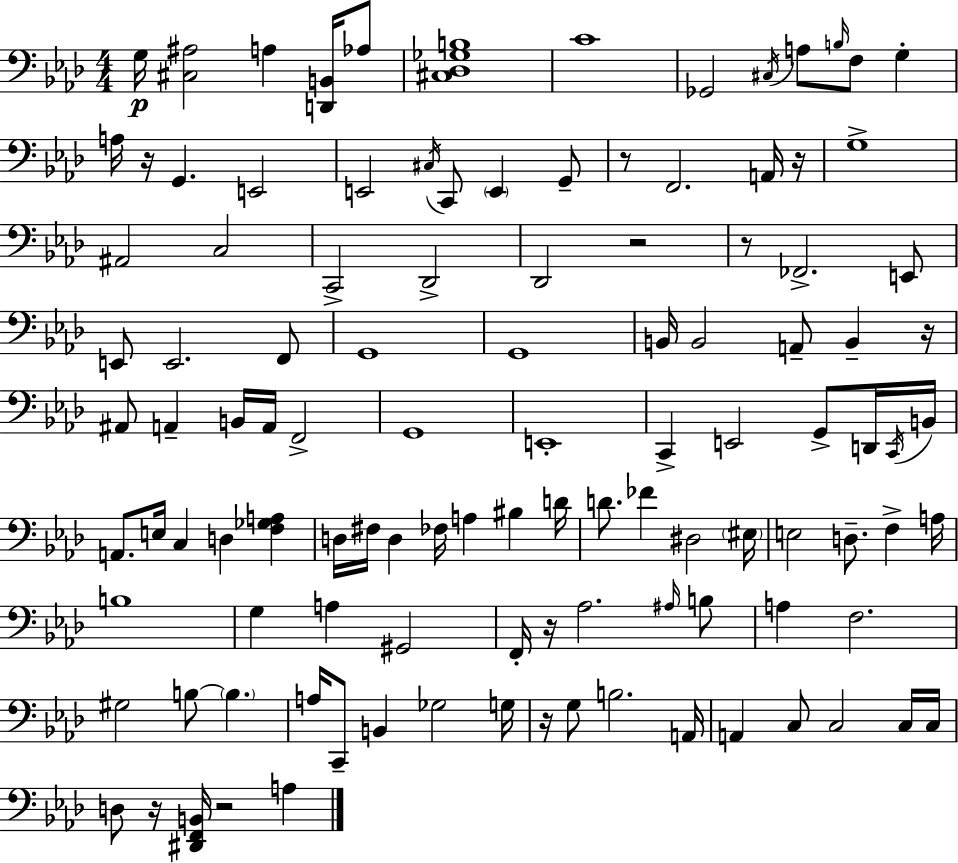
{
  \clef bass
  \numericTimeSignature
  \time 4/4
  \key aes \major
  g16\p <cis ais>2 a4 <d, b,>16 aes8 | <cis des ges b>1 | c'1 | ges,2 \acciaccatura { cis16 } a8 \grace { b16 } f8 g4-. | \break a16 r16 g,4. e,2 | e,2 \acciaccatura { cis16 } c,8 \parenthesize e,4 g,8-- | r8 f,2. a,16 r16 | g1-> | \break ais,2 c2 | c,2-> des,2-> | des,2 r2 | r8 fes,2.-> e,8 | \break e,8 e,2. f,8 | g,1 | g,1 | b,16 b,2 a,8-- b,4-- r16 | \break ais,8 a,4-- b,16 a,16 f,2-> | g,1 | e,1-. | c,4-> e,2 g,8-> d,16 \acciaccatura { c,16 } b,16 | \break a,8. e16 c4 d4 <f ges a>4 | d16 fis16 d4 fes16 a4 bis4 d'16 | d'8. fes'4 dis2 \parenthesize eis16 | e2 d8.-- f4-> a16 | \break b1 | g4 a4 gis,2 | f,16-. r16 aes2. \grace { ais16 } b8 | a4 f2. | \break gis2 b8~ \parenthesize b4. | a16 c,8-- b,4 ges2 g16 | r16 g8 b2. a,16 | a,4 c8 c2 c16 c16 | \break d8 r16 <dis, f, b,>16 r2 a4 | \bar "|."
}